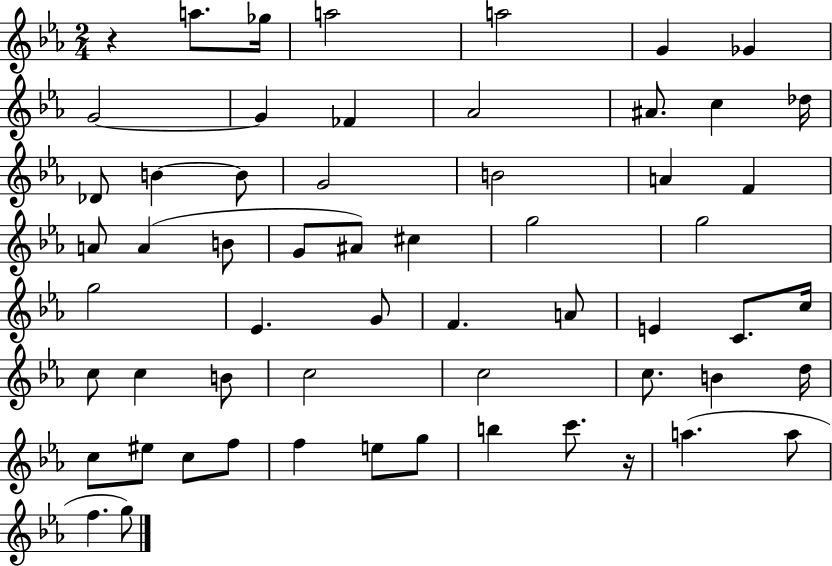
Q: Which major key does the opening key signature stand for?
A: Eb major